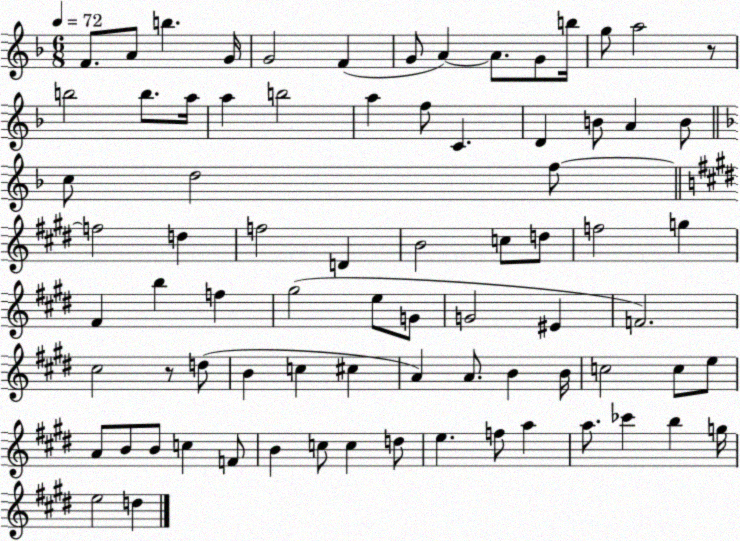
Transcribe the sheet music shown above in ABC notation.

X:1
T:
M:6/8
L:1/8
Q:1/4=72
K:F
F3/2 A =b3 G/2 | G4 (F2 | G A2-) A3/2 G =b/2 | g a4 z |
=b4 =b3/2 a/2 | a2 =b4 | a2 f C3 | D2 =B A2 =B ||
K:Dm
c d4 f- ||
K:E
=f4 =d2 | =f4 =D2 | B4 =c =d | =f4 =g2 |
F2 b2 =f2 | (g4 e =G | =G4 ^E2 | =F6) |
c4 z (=d | B2 =c2 ^c2 | A2) A3/2 B2 B/2 | =c4 =c e |
A B B =c2 =F | B2 =c =c2 =d | e3 =f a2 | a3/2 _c'2 b2 =g/2 |
e4 =d2 |]